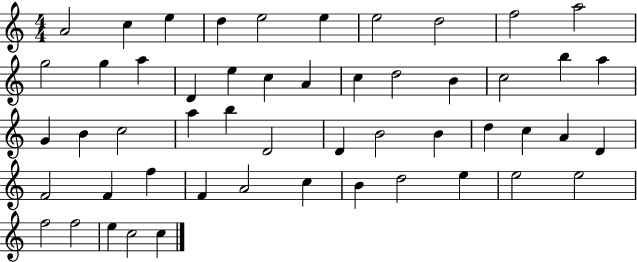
X:1
T:
M:4/4
L:1/8
K:C
A4 c2 e2 | d2 e4 e2 | e4 d4 | f4 a4 |
g4 g2 a2 | D2 e2 c2 A2 | c2 d4 B2 | c4 b2 a2 |
G2 B2 c4 | a2 b2 D4 | D2 B4 B2 | d2 c2 A2 D2 |
F4 F2 f2 | F2 A4 c2 | B2 d4 e2 | e4 e4 |
f4 f4 | e2 c4 c2 |]